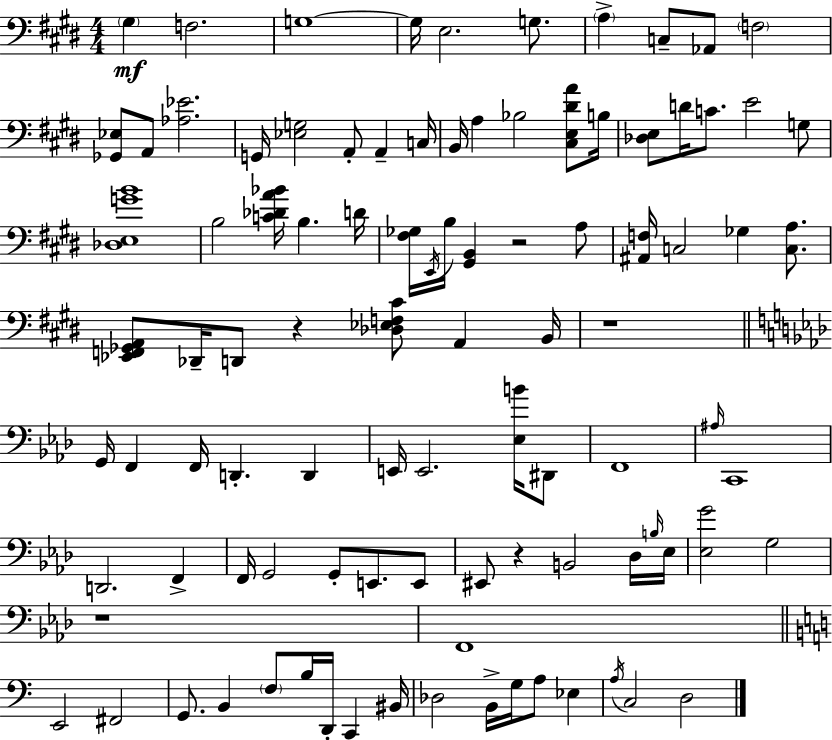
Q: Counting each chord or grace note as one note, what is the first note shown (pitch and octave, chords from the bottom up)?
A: G#3